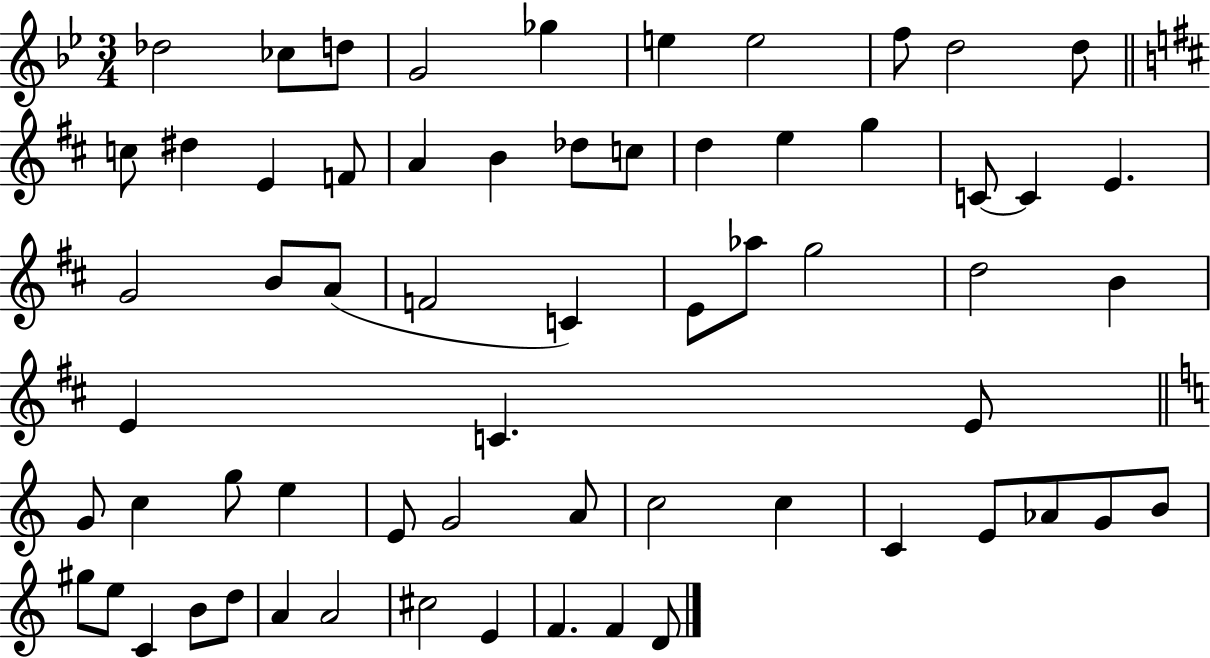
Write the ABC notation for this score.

X:1
T:
M:3/4
L:1/8
K:Bb
_d4 _c =d | G4 _g2 | =e2 =e4 | f d4 d ||
K:Bm
=c ^d2 E2 =F | A2 B2 _d =c | d2 e2 g2 | =C- =C2 E3 |
G4 B (A | =F4 =C2) | E _a g4 | d4 B2 |
E2 =C3 E ||
K:C
G c2 g e2 | E G4 A | c4 c2 | C2 E _A G B |
^g e C2 B d | A2 A4 | ^c4 E2 | F3 F2 D |]